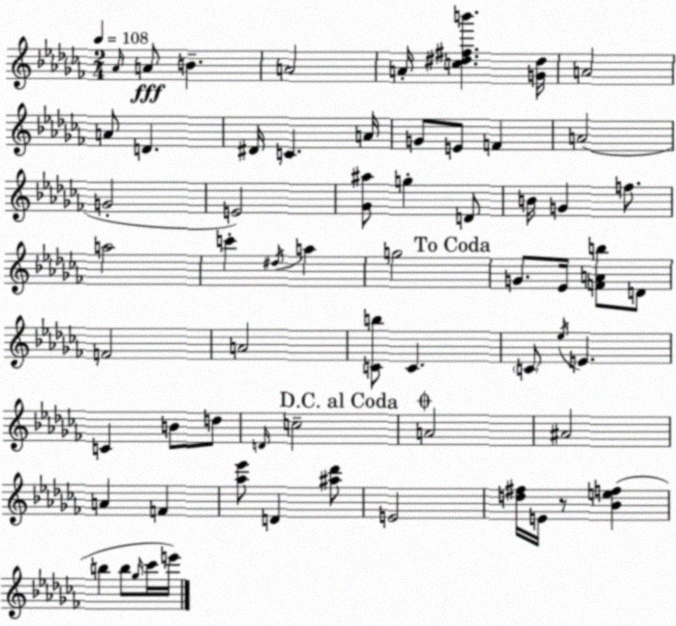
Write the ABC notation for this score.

X:1
T:
M:2/4
L:1/8
Q:1/4=108
K:Abm
{A/2} !fff!=A !tenuto!=B3 | =A4 | .=A/2 [=c^d^f=b']3 [=G^d]/2 | =A4 |
=A =D3 | ^D/2 =C3 =A/2 | =G =E =F2 | (=A4 |
.=G4 | =E4) | [G^a] .=g2 =D | =B/2 =G2 =f3/2 |
=a4 | .=c'2 {/^d/2} =a2 | =g4 "^To Coda"| =G3/2 E/2 [=F=A=b] =D |
=F4 | =A4 | [=C=b] =C3 | =C {/e/2} =E3 |
=C2 =B =d | {=D/2} !tenuto!=c4 "^D.C. al Coda"| !coda!=A4 | ^A4 |
=A2 =F2 | [ae'] =D2 [^a_d'] | =E4 | [=d^f]/2 =E/2 z ([B=e=f]2 |
=b2 =b {g/2} c'/2 =e'/2) |]